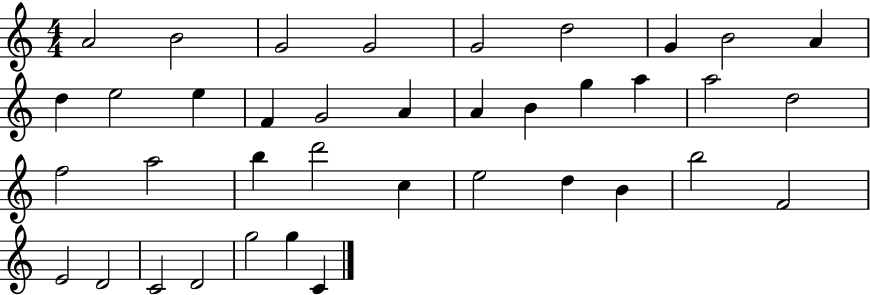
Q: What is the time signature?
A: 4/4